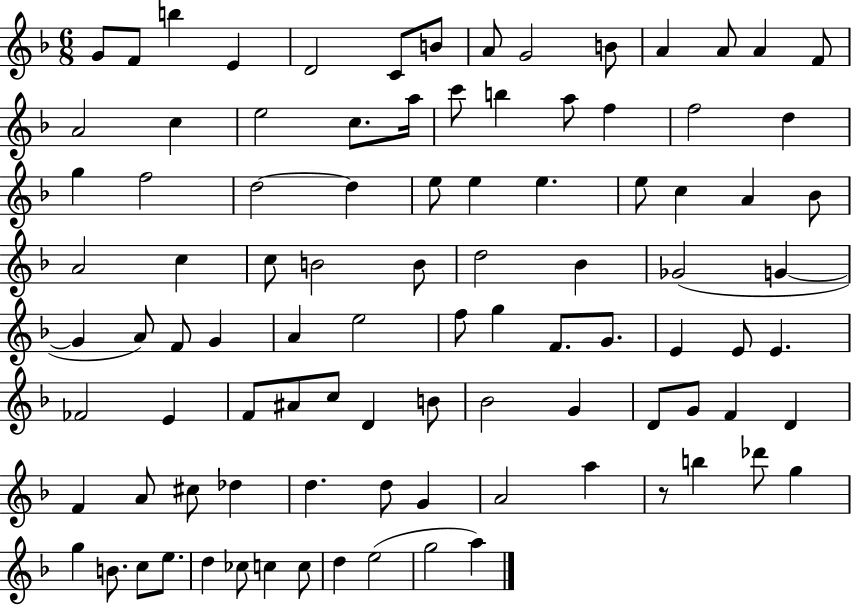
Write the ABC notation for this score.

X:1
T:
M:6/8
L:1/8
K:F
G F =b2 E2 | D4 C =B | A G4 =B | A2 A A2 F |
A4 c2 | e4 c3/2 a/2 | c' =b2 a f2 | f4 d2 |
g2 f4 | d4- d2 | e e2 e3 | e c2 A2 B |
A4 c2 | c =B4 =B | d4 B2 | (_G4 =G2- |
G2 A) F G2 | A2 e4 | f g2 F3/2 G3/2 | E2 E E3 |
_F4 E2 | F ^A c D2 =B | B4 G2 | D G F2 D2 |
F2 A ^c _d2 | d3 d G2 | A4 a2 | z =b2 _d' g2 |
g2 =B3/2 c e3/2 | d2 _c =c2 =c | d2 (e4 | g4 a2) |]